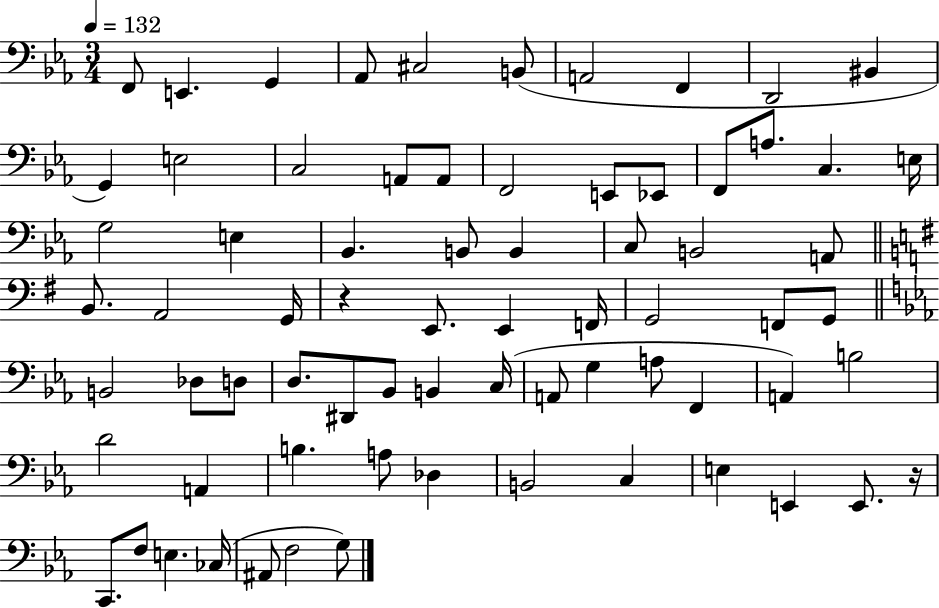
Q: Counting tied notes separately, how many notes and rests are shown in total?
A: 72